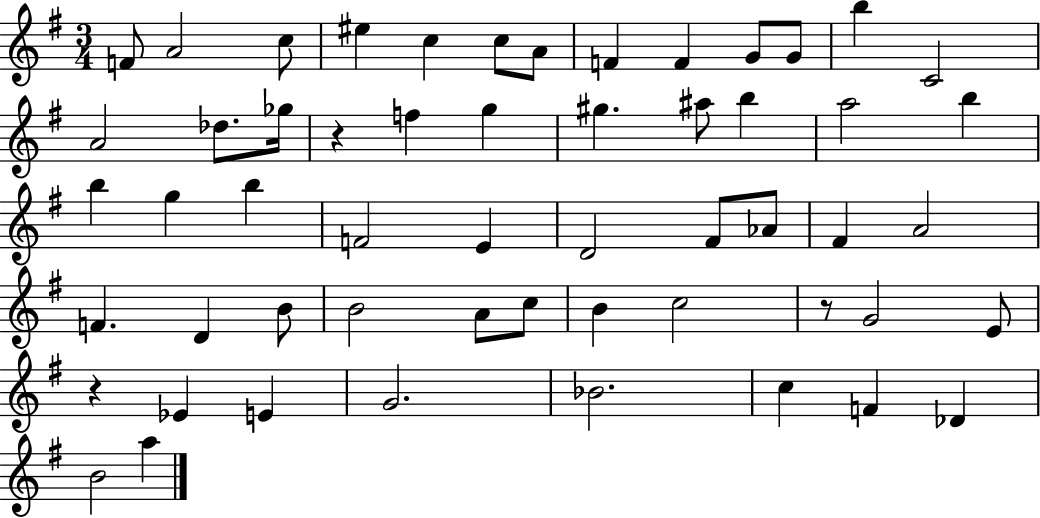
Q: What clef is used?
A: treble